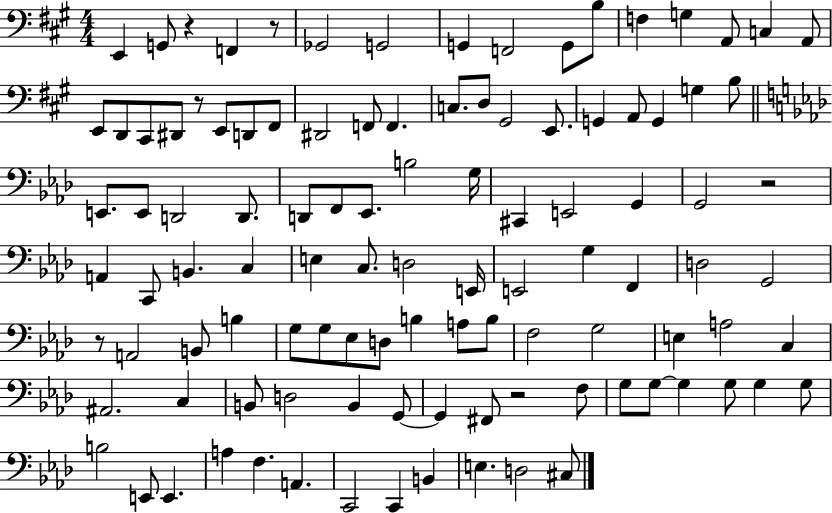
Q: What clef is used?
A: bass